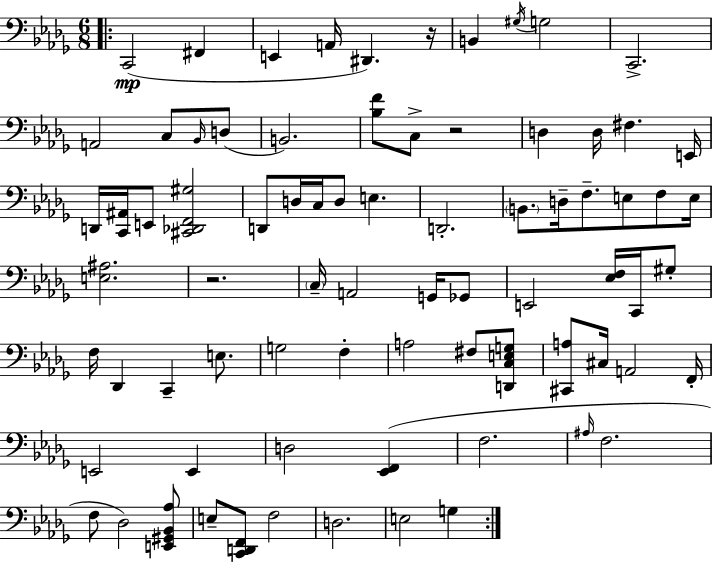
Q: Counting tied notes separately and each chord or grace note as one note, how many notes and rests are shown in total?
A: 77